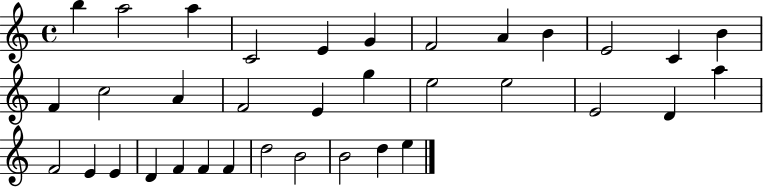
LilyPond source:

{
  \clef treble
  \time 4/4
  \defaultTimeSignature
  \key c \major
  b''4 a''2 a''4 | c'2 e'4 g'4 | f'2 a'4 b'4 | e'2 c'4 b'4 | \break f'4 c''2 a'4 | f'2 e'4 g''4 | e''2 e''2 | e'2 d'4 a''4 | \break f'2 e'4 e'4 | d'4 f'4 f'4 f'4 | d''2 b'2 | b'2 d''4 e''4 | \break \bar "|."
}